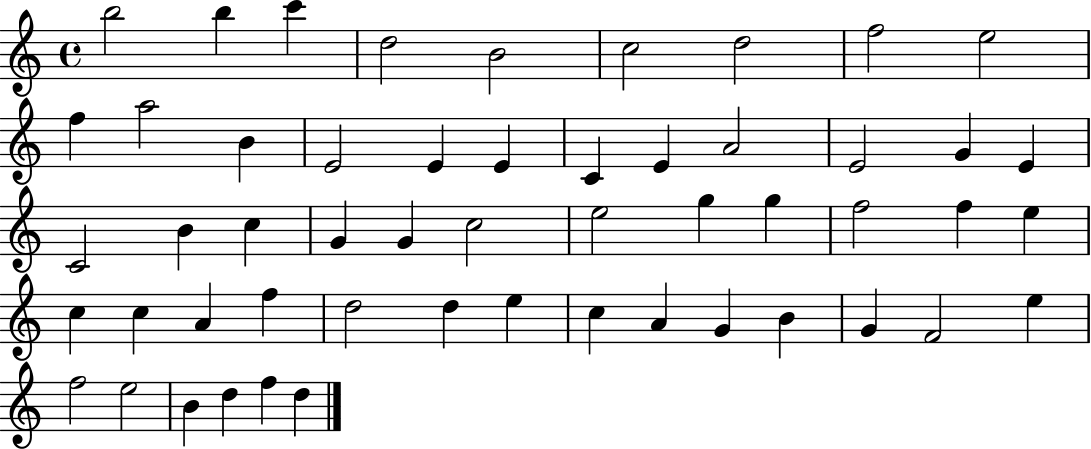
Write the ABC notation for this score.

X:1
T:
M:C
L:1/8
K:C
b4 b2 c'2 | d4 B4 | c4 d4 | f4 e4 |
f2 a4 B2 | E4 E2 E2 | C2 E2 A4 | E4 G2 E2 |
C4 B2 c2 | G2 G2 c4 | e4 g2 g2 | f4 f2 e2 |
c2 c2 A2 f2 | d4 d2 e2 | c2 A2 G2 B2 | G2 F4 e2 |
f4 e4 | B2 d2 f2 d2 |]